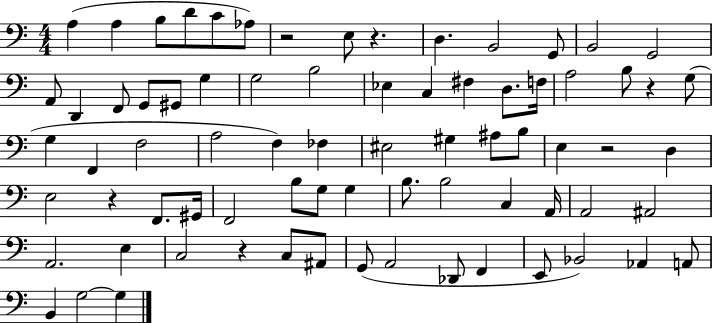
X:1
T:
M:4/4
L:1/8
K:C clef=bass
(A,2 A,2 B, D C _A,) | z4 E, z3 | D,3 B,,4 G,, | B,,4 G,,4 |
A,, D,,2 F,, G,, ^G,, =G,2 | G,4 B,4 | _E,2 C,2 ^F,2 D,3/2 =F,/2 | A,4 B, z2 (G, |
G,2 F,,2 F,4 | A,4 F,2) _F,2 | ^E,4 ^G,2 ^A, B, | E,2 z4 D,2 |
E,4 z2 F,,3/2 ^G,,/2 | F,,4 B, G, G,2 | B,3/2 B,4 C,2 A,,/2 | A,,4 ^A,,4 |
A,,6 E,2 | C,4 z2 C, ^A,, | (G,, A,,4 _D,, F,,2 | E,, _B,,4) _A,,2 =A,, |
B,,2 G,4- G,2 |]